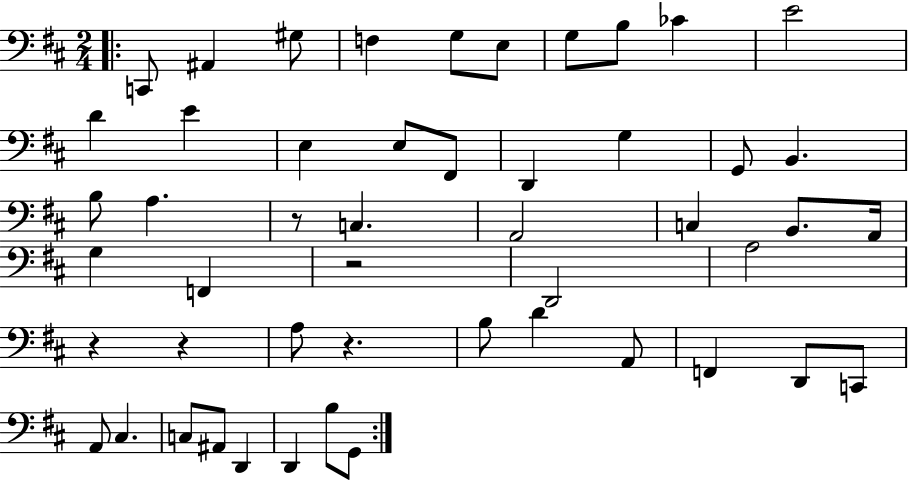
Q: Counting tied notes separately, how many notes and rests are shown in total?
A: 50